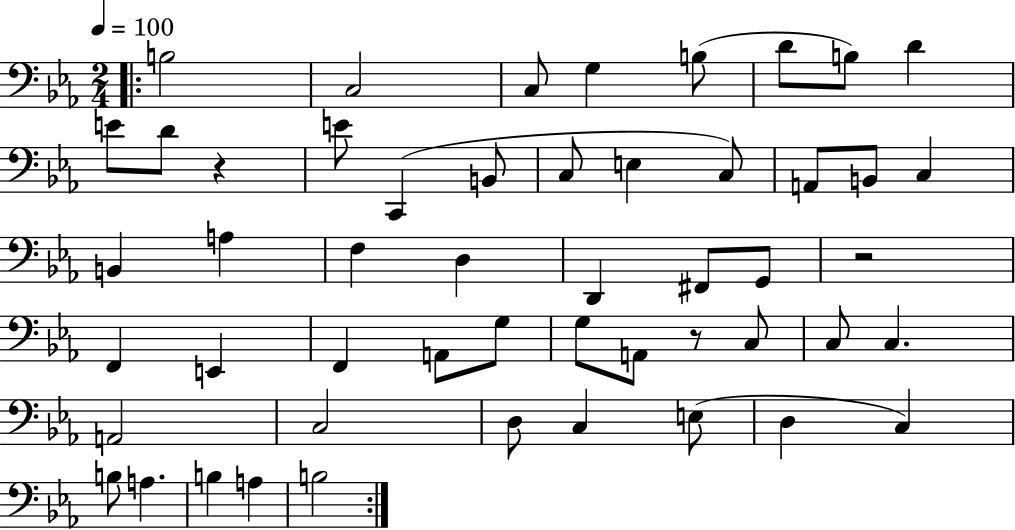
B3/h C3/h C3/e G3/q B3/e D4/e B3/e D4/q E4/e D4/e R/q E4/e C2/q B2/e C3/e E3/q C3/e A2/e B2/e C3/q B2/q A3/q F3/q D3/q D2/q F#2/e G2/e R/h F2/q E2/q F2/q A2/e G3/e G3/e A2/e R/e C3/e C3/e C3/q. A2/h C3/h D3/e C3/q E3/e D3/q C3/q B3/e A3/q. B3/q A3/q B3/h